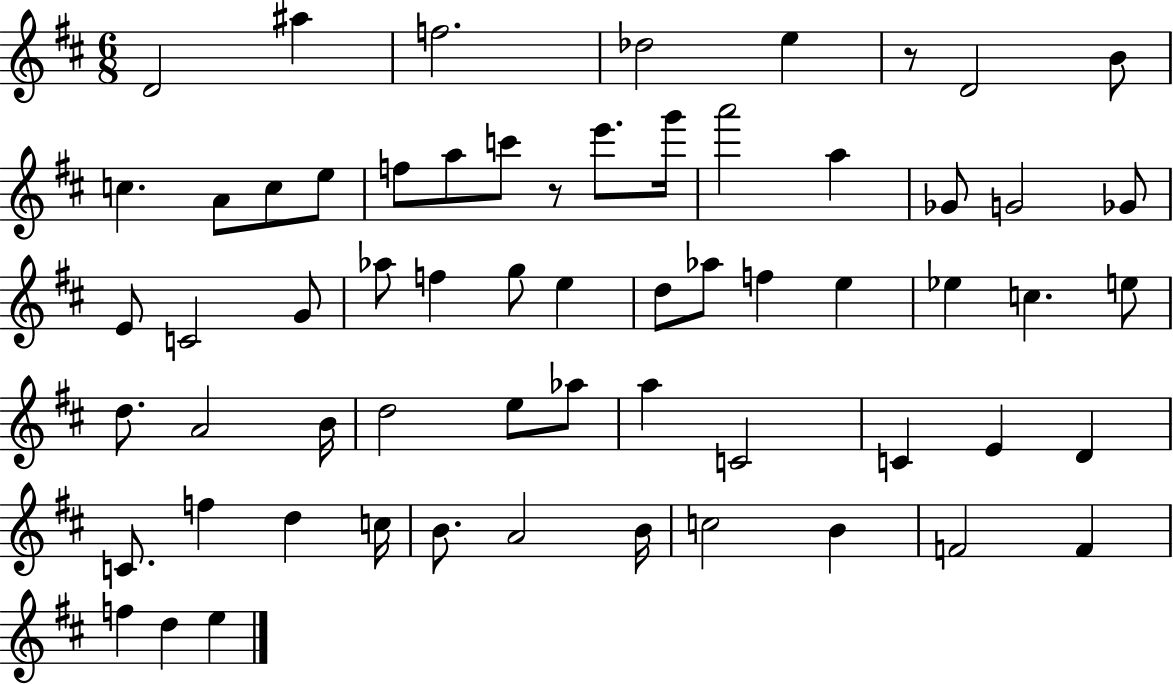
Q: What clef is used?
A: treble